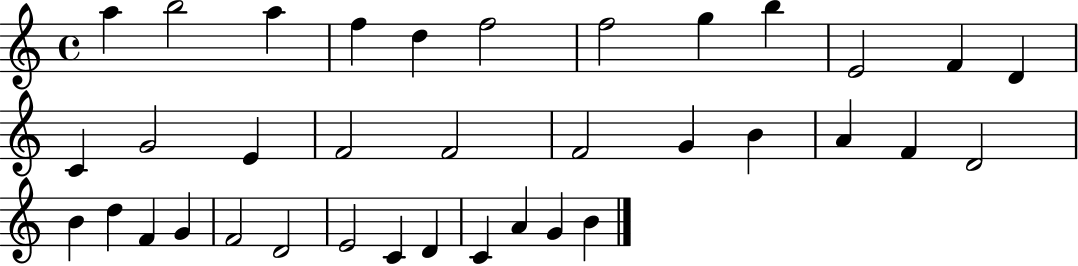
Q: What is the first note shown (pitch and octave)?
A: A5